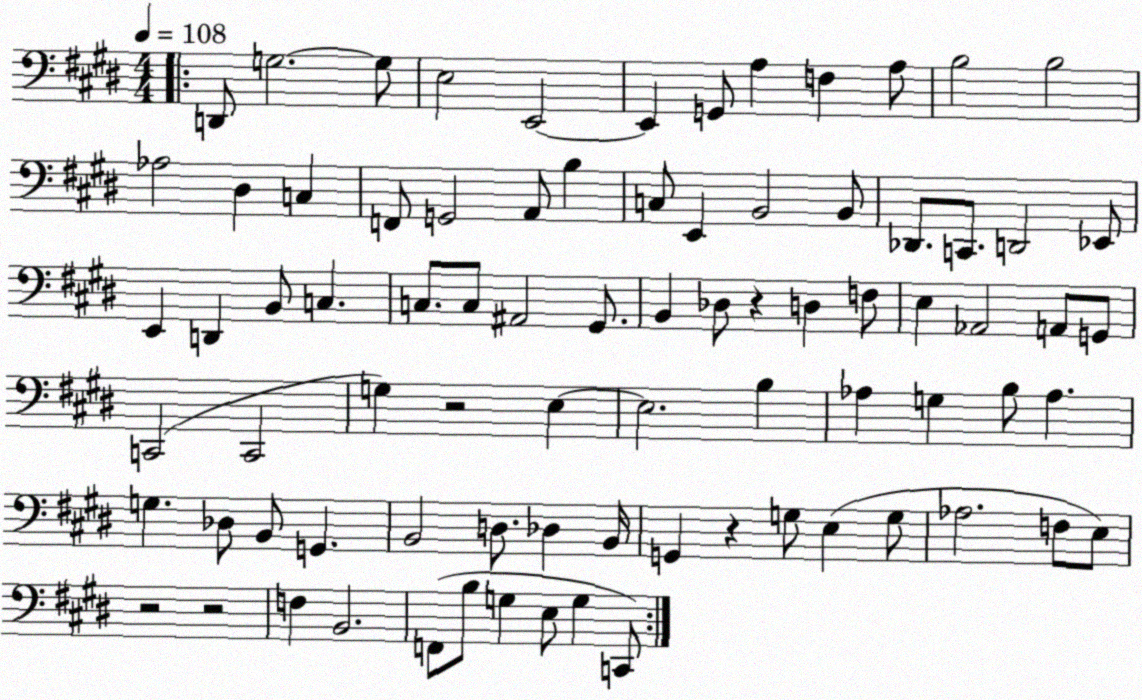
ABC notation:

X:1
T:
M:4/4
L:1/8
Q:1/4=108
K:E clef=bass
|: =D,, =G,6- =G, | E,4 E,,4- | E,,2 =G,, A,2 =F,2 A, | B,4 B,4 |
_A,4 D,2 =C,2 | =F,, =G,,4 A,, B,2 | =C, E,,2 B,,4 B,, | _D,,3/2 =C,,3/2 =D,,4 _E,, |
E,,2 =D,,2 B,, =C,3 | =C,3/2 =C, ^A,,4 G,,3/2 | B,,2 _D, z2 =D,2 =F, | E,2 _A,,4 =A,, =G,, |
(=C,,4 =C,,4 | =G,2) z4 E,2- | E,6 B,2 | _A,2 =G,2 B, _A,3 |
=G,3 _D, B,, =G,,3 | B,,4 =D,3/2 _D,2 B,,/2 | =G,,2 z2 =G, (E,2 =G, | _A,6 =F, E,) |
z4 z4 | =F,2 B,,6 | (=F,, B, =G,2 E, =G,2 =C,,) :|